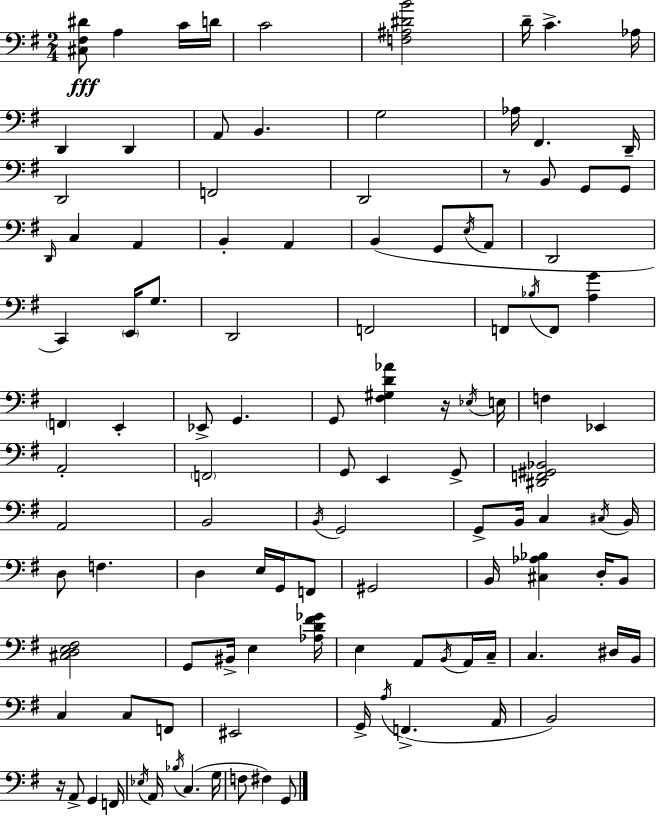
{
  \clef bass
  \numericTimeSignature
  \time 2/4
  \key g \major
  <cis fis dis'>8\fff a4 c'16 d'16 | c'2 | <f ais dis' b'>2 | d'16-- c'4.-> aes16 | \break d,4 d,4 | a,8 b,4. | g2 | aes16 fis,4. d,16-- | \break d,2 | f,2 | d,2 | r8 b,8 g,8 g,8 | \break \grace { d,16 } c4 a,4 | b,4-. a,4 | b,4( g,8 \acciaccatura { e16 } a,8 | d,2 | \break c,4) \parenthesize e,16 g8. | d,2 | f,2 | f,8 \acciaccatura { bes16 } f,8 <a g'>4 | \break \parenthesize f,4 e,4-. | ees,8-> g,4. | g,8 <fis gis d' aes'>4 r16 \acciaccatura { ees16 } e16 | f4 ees,4 | \break a,2-. | \parenthesize f,2 | g,8 e,4 g,8-> | <dis, f, gis, bes,>2 | \break a,2 | b,2 | \acciaccatura { b,16 } g,2 | g,8-> b,16 c4 \acciaccatura { cis16 } b,16 | \break d8 f4. | d4 e16 g,16 f,8 | gis,2 | b,16 <cis aes bes>4 d16-. b,8 | \break <cis d e fis>2 | g,8 bis,16-> e4 <aes d' fis' ges'>16 | e4 a,8 \acciaccatura { b,16 } a,16 c16-- | c4. dis16 b,16 | \break c4 c8 f,8 | eis,2 | g,16-> \acciaccatura { a16 }( f,4.-> a,16 | b,2) | \break r16 a,8-> g,4 f,16 | \acciaccatura { ees16 } a,16 \acciaccatura { bes16 } c4.( g16 | f8 fis4) g,8 | \bar "|."
}